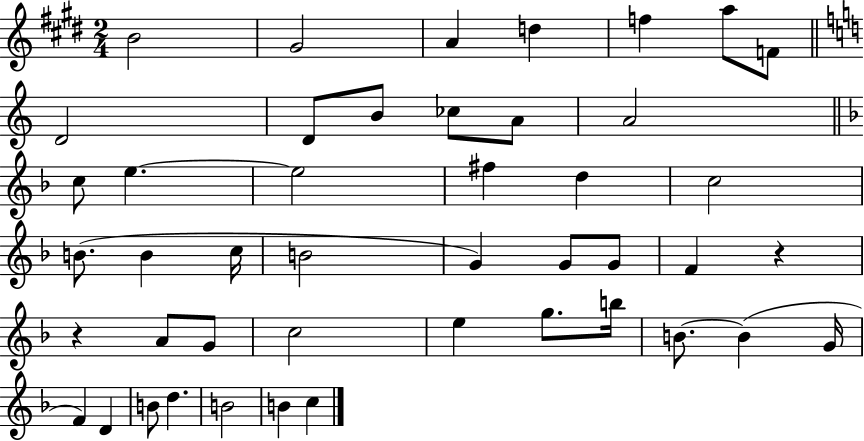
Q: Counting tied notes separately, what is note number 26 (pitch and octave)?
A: G4